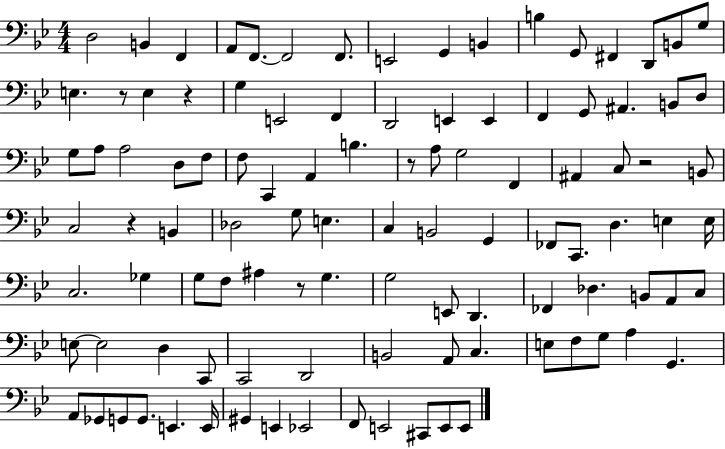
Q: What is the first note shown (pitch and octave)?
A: D3